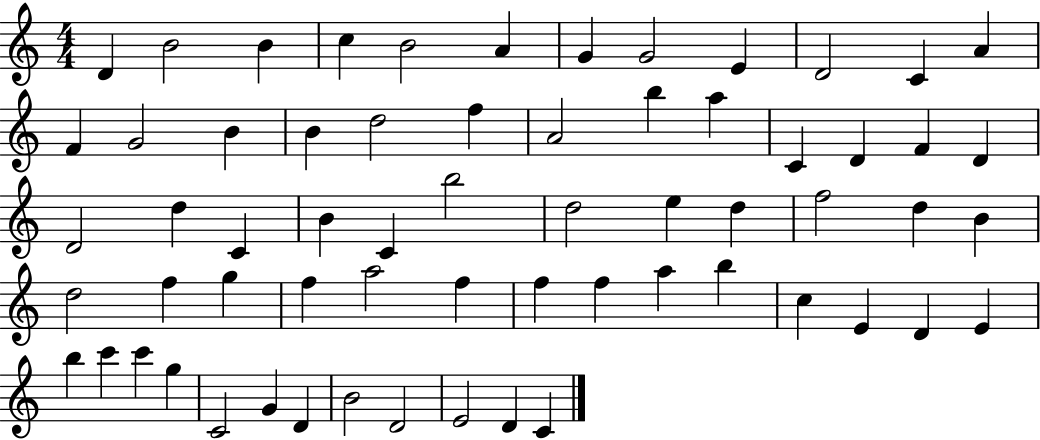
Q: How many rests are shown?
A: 0